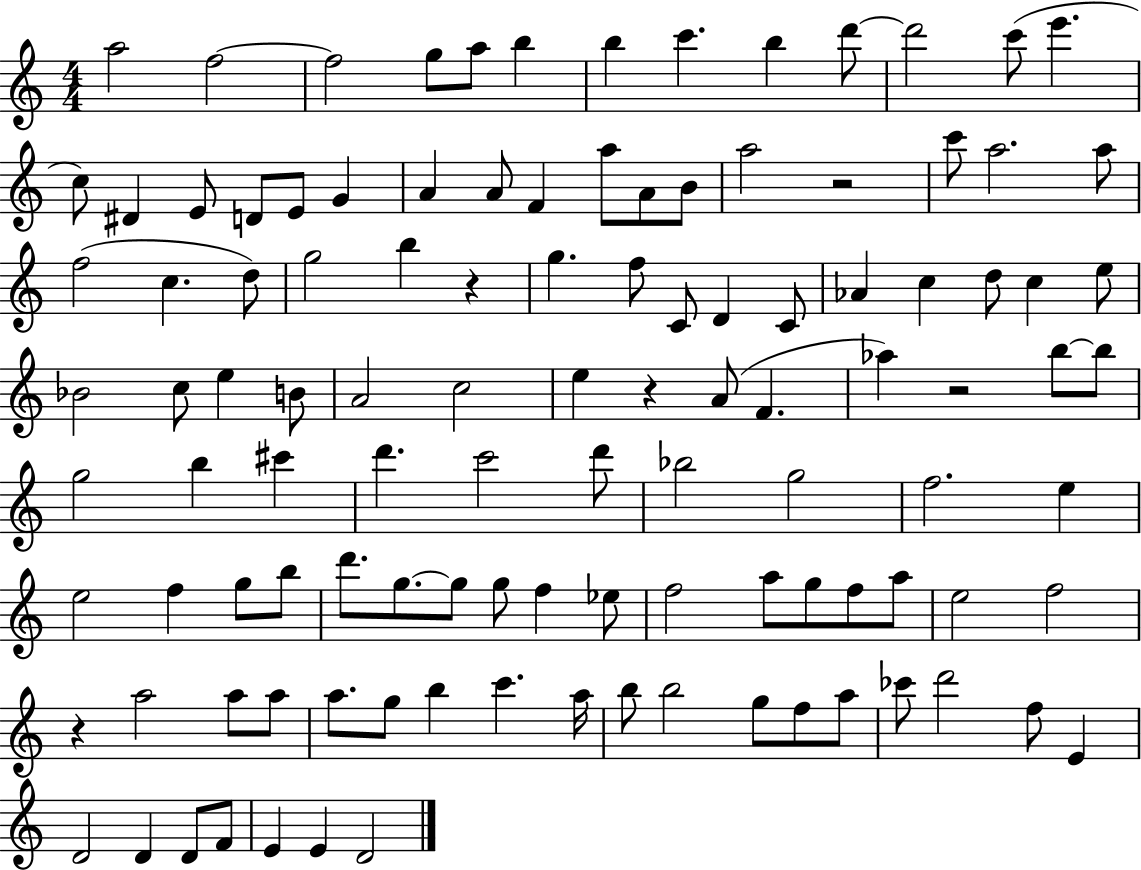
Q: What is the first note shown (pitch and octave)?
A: A5